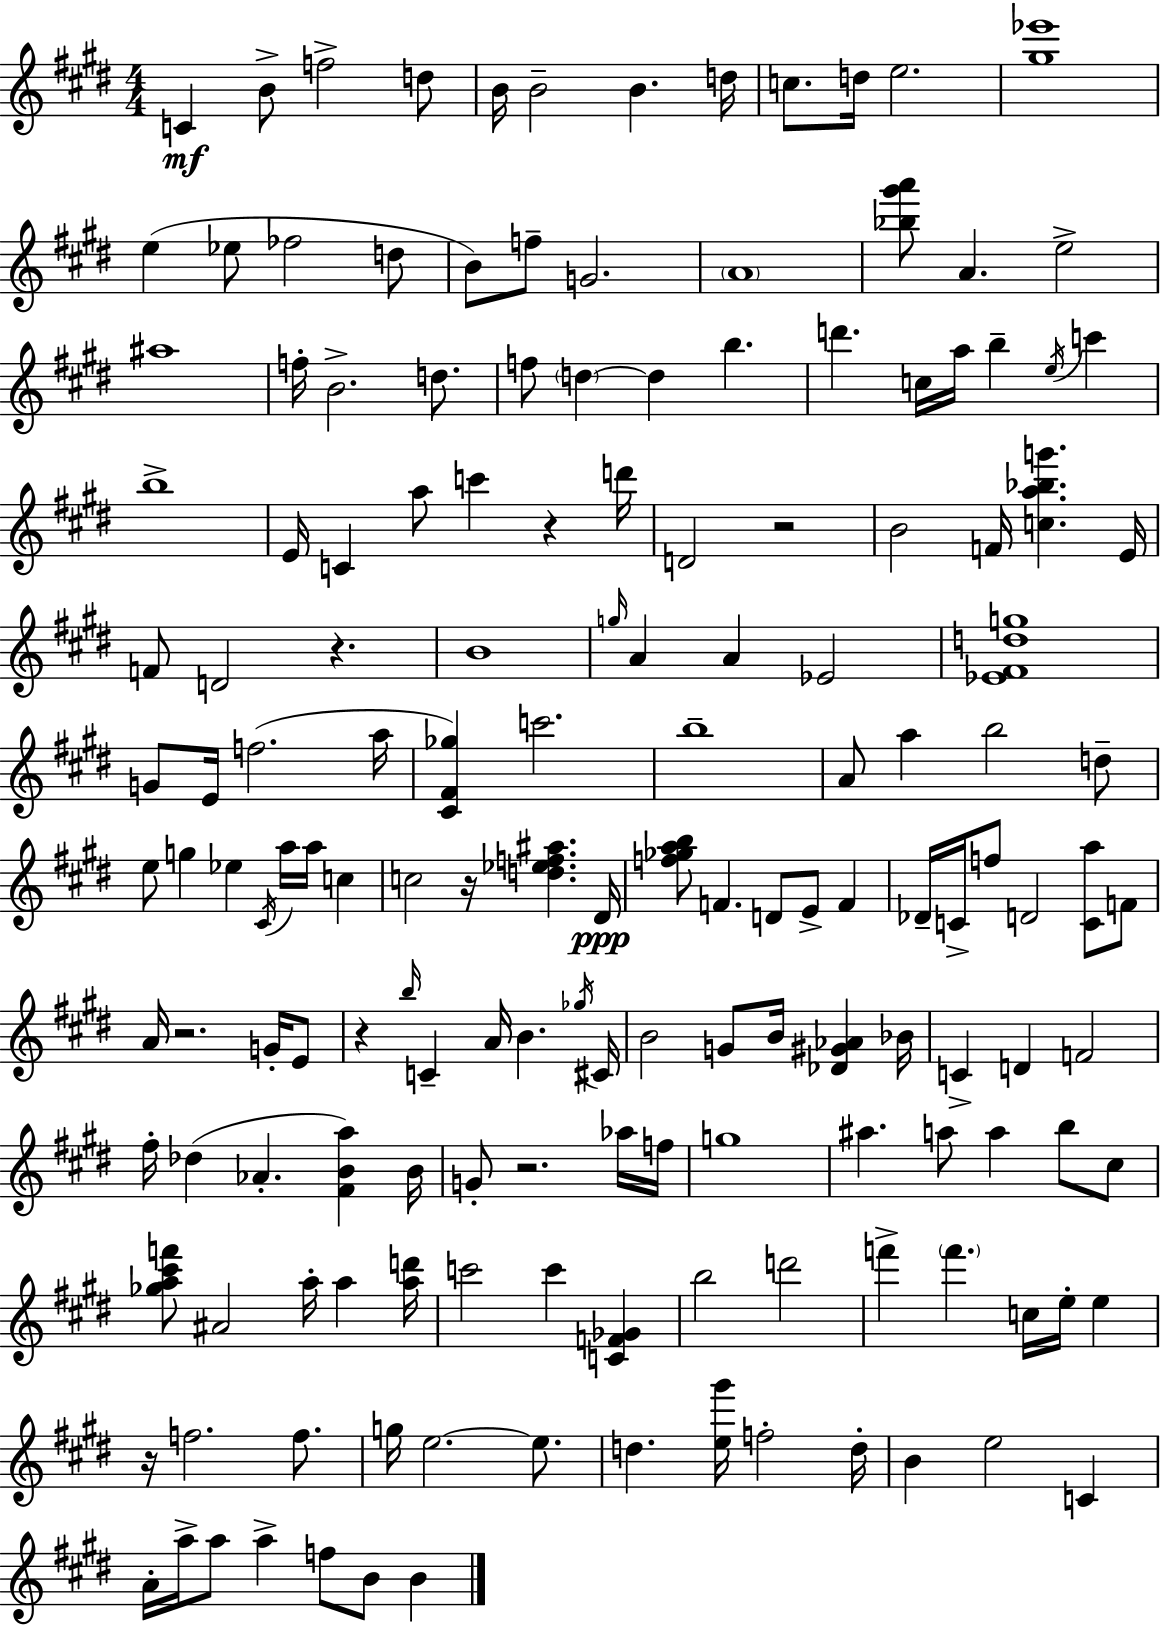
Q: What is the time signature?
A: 4/4